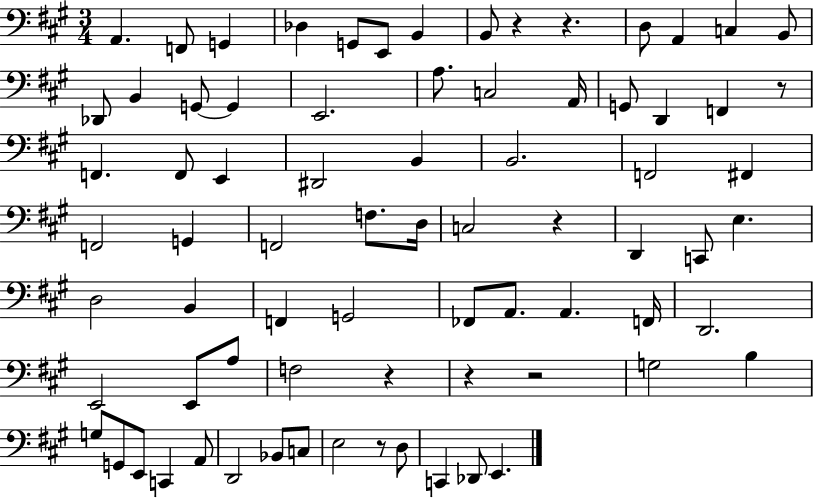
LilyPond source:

{
  \clef bass
  \numericTimeSignature
  \time 3/4
  \key a \major
  a,4. f,8 g,4 | des4 g,8 e,8 b,4 | b,8 r4 r4. | d8 a,4 c4 b,8 | \break des,8 b,4 g,8~ g,4 | e,2. | a8. c2 a,16 | g,8 d,4 f,4 r8 | \break f,4. f,8 e,4 | dis,2 b,4 | b,2. | f,2 fis,4 | \break f,2 g,4 | f,2 f8. d16 | c2 r4 | d,4 c,8 e4. | \break d2 b,4 | f,4 g,2 | fes,8 a,8. a,4. f,16 | d,2. | \break e,2 e,8 a8 | f2 r4 | r4 r2 | g2 b4 | \break g8 g,8 e,8 c,4 a,8 | d,2 bes,8 c8 | e2 r8 d8 | c,4 des,8 e,4. | \break \bar "|."
}